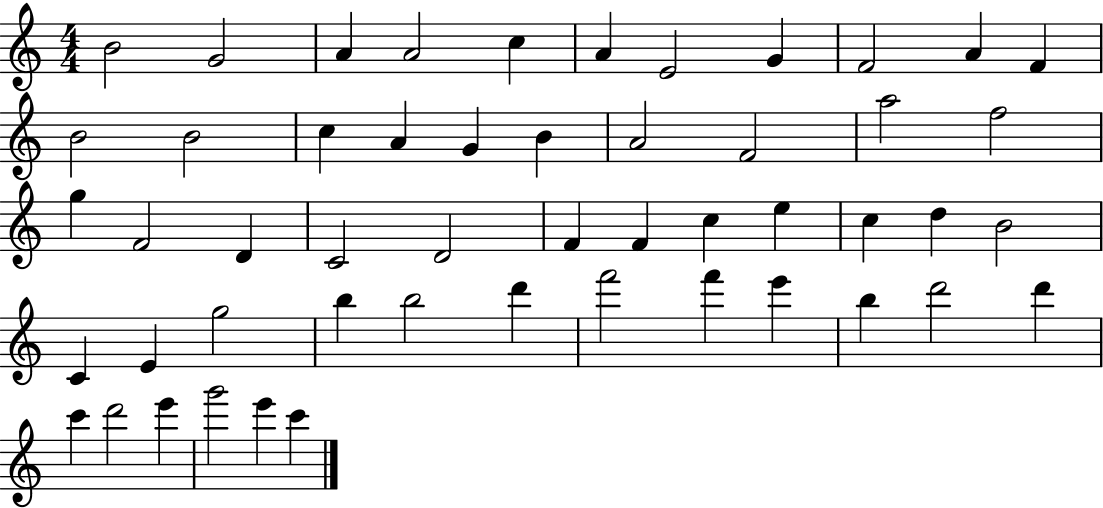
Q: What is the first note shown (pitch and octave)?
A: B4